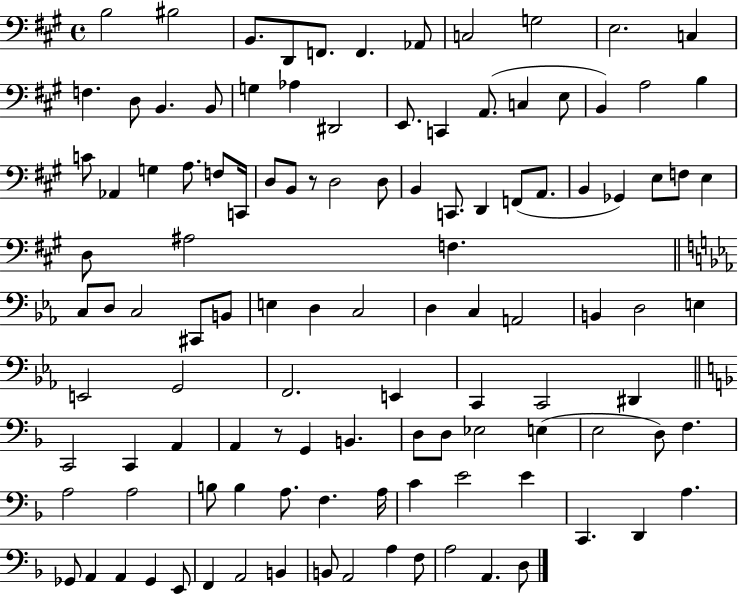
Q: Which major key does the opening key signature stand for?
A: A major